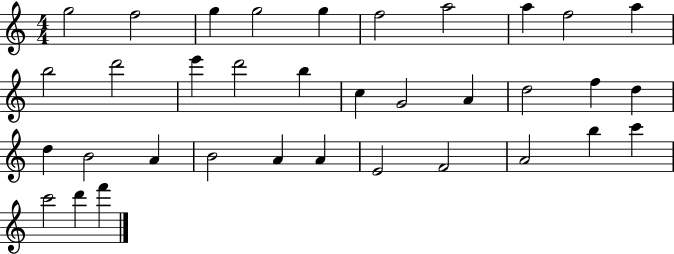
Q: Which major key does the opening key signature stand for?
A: C major